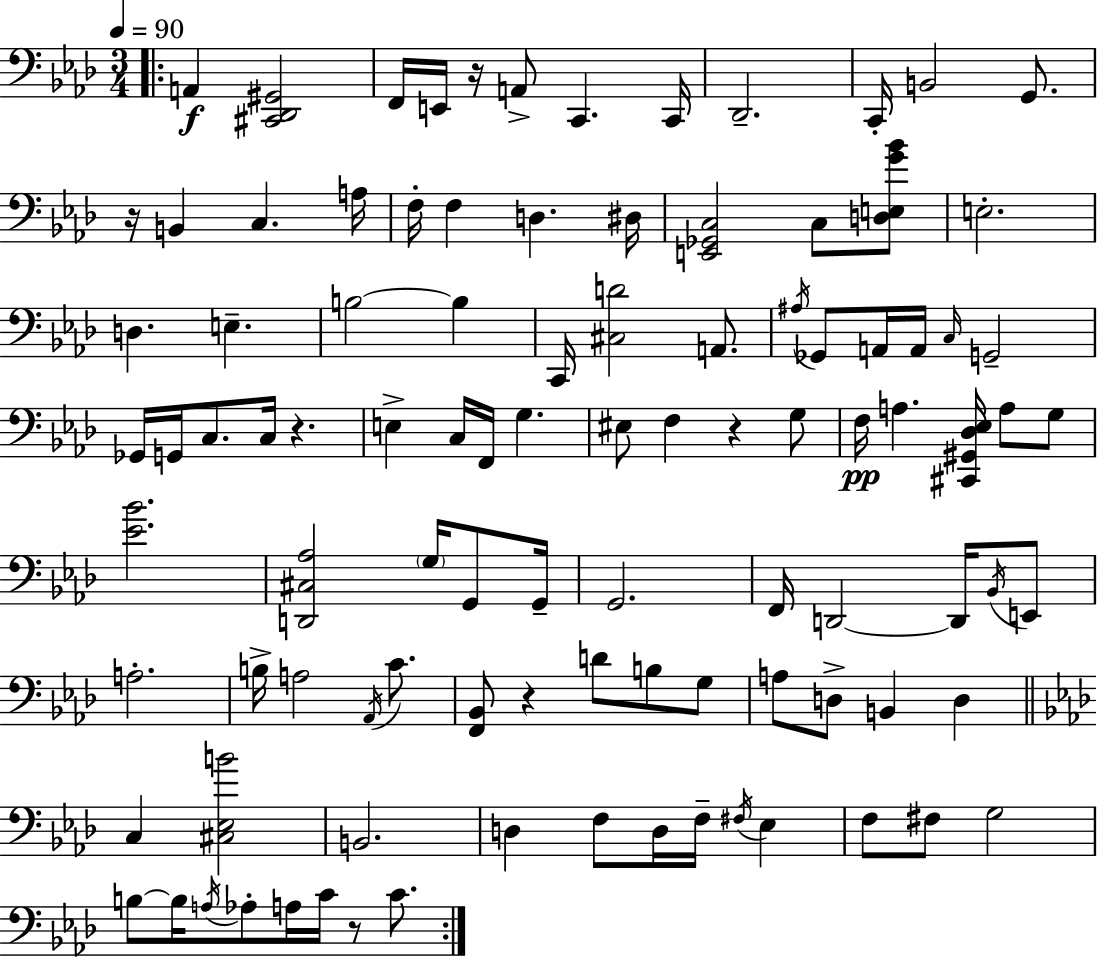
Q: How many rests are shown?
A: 6